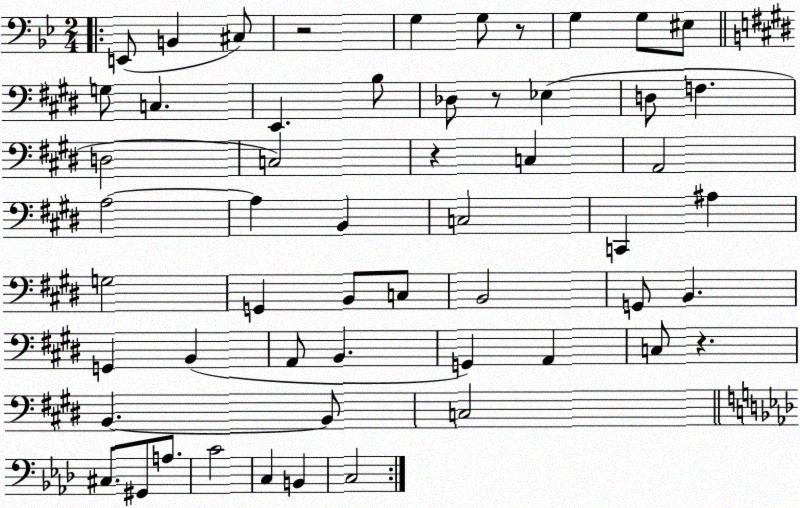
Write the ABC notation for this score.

X:1
T:
M:2/4
L:1/8
K:Bb clef=bass
|: (=E,, =B,,2 ^C,) | z4 | G,2 G, z | G,2 G, ^E, ||
K:E clef=bass
=G, =C,3 | E,,3 B, | _D, z (_E,2 | =D, =F,3 |
=D,4 | =C,4) | z2 =C,2 | A,,4 |
A,4- | A,2 B,,2 | =C,4 | =C,,2 ^A,2 |
=G,4 | =G,,2 B,, =C, | B,,4 | =G,, B,,3 |
=G,,2 (B,,2 | A,, B,,3 | =G,,2) A,,2 | =C, z3 |
B,,3- B,, | =C,4 ||
K:Ab clef=bass
^C,3/2 ^G,, =A,3/2 | C4 | C,2 =B,,2 | C,4 :|